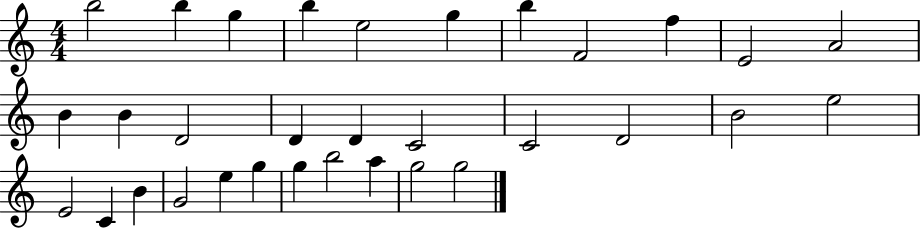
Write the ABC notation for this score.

X:1
T:
M:4/4
L:1/8
K:C
b4 b2 g2 | b2 e4 g2 | b2 F4 f2 | E4 A4 |
B2 B2 D4 | D2 D2 C4 | C4 D4 | B4 e4 |
E4 C2 B2 | G4 e2 g2 | g2 b4 a2 | g4 g4 |]